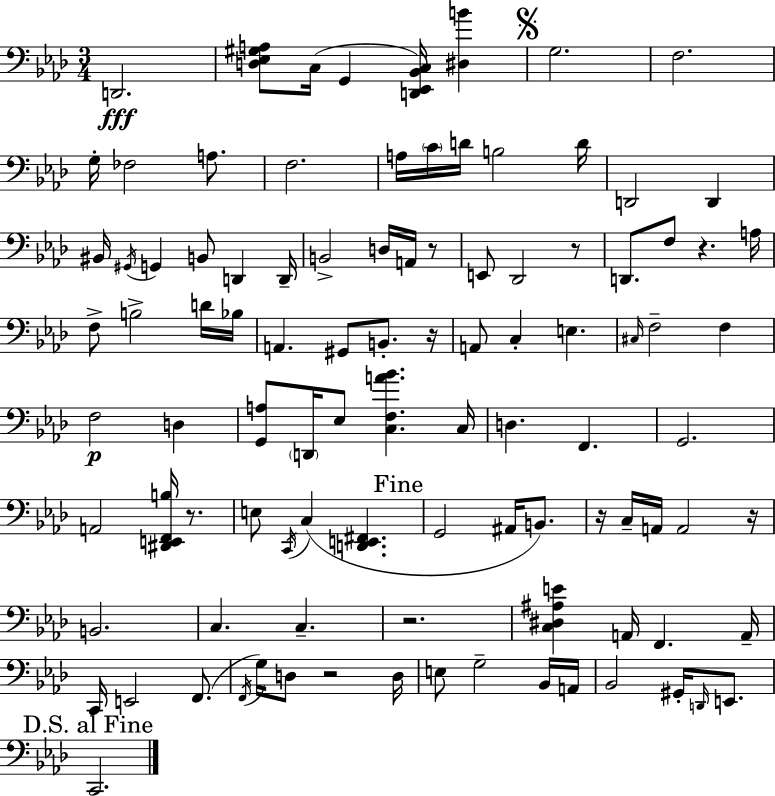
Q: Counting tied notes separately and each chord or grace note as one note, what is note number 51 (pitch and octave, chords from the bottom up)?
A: Eb3